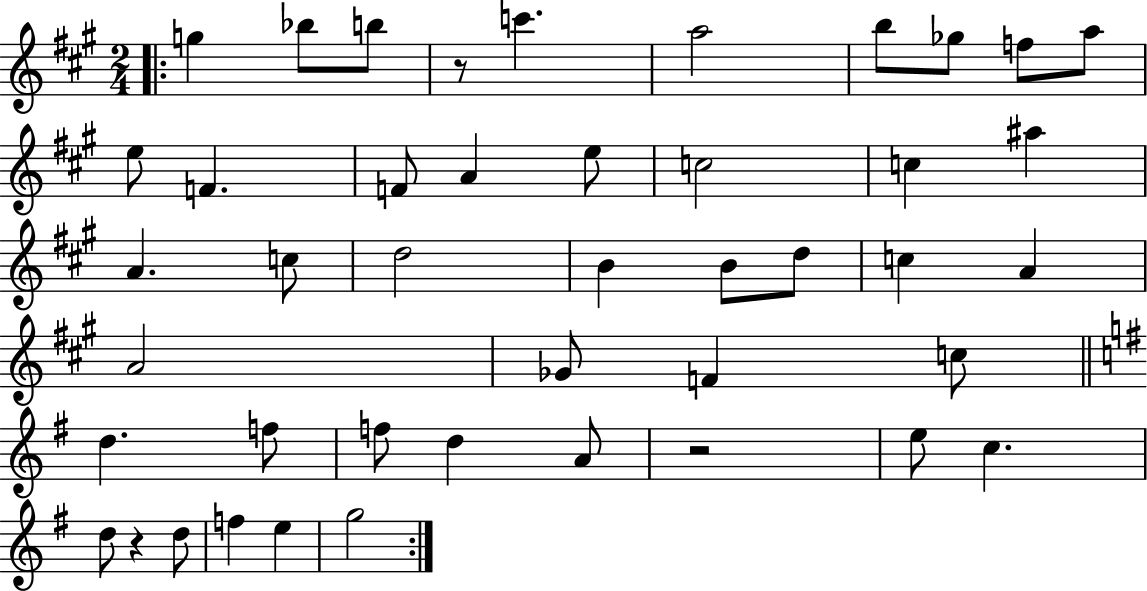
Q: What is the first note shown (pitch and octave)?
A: G5